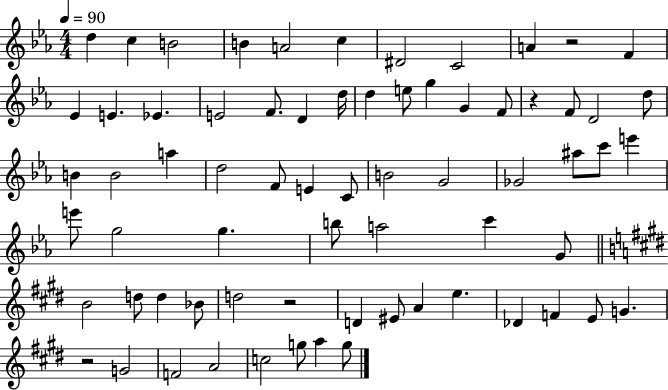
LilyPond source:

{
  \clef treble
  \numericTimeSignature
  \time 4/4
  \key ees \major
  \tempo 4 = 90
  d''4 c''4 b'2 | b'4 a'2 c''4 | dis'2 c'2 | a'4 r2 f'4 | \break ees'4 e'4. ees'4. | e'2 f'8. d'4 d''16 | d''4 e''8 g''4 g'4 f'8 | r4 f'8 d'2 d''8 | \break b'4 b'2 a''4 | d''2 f'8 e'4 c'8 | b'2 g'2 | ges'2 ais''8 c'''8 e'''4 | \break e'''8 g''2 g''4. | b''8 a''2 c'''4 g'8 | \bar "||" \break \key e \major b'2 d''8 d''4 bes'8 | d''2 r2 | d'4 eis'8 a'4 e''4. | des'4 f'4 e'8 g'4. | \break r2 g'2 | f'2 a'2 | c''2 g''8 a''4 g''8 | \bar "|."
}